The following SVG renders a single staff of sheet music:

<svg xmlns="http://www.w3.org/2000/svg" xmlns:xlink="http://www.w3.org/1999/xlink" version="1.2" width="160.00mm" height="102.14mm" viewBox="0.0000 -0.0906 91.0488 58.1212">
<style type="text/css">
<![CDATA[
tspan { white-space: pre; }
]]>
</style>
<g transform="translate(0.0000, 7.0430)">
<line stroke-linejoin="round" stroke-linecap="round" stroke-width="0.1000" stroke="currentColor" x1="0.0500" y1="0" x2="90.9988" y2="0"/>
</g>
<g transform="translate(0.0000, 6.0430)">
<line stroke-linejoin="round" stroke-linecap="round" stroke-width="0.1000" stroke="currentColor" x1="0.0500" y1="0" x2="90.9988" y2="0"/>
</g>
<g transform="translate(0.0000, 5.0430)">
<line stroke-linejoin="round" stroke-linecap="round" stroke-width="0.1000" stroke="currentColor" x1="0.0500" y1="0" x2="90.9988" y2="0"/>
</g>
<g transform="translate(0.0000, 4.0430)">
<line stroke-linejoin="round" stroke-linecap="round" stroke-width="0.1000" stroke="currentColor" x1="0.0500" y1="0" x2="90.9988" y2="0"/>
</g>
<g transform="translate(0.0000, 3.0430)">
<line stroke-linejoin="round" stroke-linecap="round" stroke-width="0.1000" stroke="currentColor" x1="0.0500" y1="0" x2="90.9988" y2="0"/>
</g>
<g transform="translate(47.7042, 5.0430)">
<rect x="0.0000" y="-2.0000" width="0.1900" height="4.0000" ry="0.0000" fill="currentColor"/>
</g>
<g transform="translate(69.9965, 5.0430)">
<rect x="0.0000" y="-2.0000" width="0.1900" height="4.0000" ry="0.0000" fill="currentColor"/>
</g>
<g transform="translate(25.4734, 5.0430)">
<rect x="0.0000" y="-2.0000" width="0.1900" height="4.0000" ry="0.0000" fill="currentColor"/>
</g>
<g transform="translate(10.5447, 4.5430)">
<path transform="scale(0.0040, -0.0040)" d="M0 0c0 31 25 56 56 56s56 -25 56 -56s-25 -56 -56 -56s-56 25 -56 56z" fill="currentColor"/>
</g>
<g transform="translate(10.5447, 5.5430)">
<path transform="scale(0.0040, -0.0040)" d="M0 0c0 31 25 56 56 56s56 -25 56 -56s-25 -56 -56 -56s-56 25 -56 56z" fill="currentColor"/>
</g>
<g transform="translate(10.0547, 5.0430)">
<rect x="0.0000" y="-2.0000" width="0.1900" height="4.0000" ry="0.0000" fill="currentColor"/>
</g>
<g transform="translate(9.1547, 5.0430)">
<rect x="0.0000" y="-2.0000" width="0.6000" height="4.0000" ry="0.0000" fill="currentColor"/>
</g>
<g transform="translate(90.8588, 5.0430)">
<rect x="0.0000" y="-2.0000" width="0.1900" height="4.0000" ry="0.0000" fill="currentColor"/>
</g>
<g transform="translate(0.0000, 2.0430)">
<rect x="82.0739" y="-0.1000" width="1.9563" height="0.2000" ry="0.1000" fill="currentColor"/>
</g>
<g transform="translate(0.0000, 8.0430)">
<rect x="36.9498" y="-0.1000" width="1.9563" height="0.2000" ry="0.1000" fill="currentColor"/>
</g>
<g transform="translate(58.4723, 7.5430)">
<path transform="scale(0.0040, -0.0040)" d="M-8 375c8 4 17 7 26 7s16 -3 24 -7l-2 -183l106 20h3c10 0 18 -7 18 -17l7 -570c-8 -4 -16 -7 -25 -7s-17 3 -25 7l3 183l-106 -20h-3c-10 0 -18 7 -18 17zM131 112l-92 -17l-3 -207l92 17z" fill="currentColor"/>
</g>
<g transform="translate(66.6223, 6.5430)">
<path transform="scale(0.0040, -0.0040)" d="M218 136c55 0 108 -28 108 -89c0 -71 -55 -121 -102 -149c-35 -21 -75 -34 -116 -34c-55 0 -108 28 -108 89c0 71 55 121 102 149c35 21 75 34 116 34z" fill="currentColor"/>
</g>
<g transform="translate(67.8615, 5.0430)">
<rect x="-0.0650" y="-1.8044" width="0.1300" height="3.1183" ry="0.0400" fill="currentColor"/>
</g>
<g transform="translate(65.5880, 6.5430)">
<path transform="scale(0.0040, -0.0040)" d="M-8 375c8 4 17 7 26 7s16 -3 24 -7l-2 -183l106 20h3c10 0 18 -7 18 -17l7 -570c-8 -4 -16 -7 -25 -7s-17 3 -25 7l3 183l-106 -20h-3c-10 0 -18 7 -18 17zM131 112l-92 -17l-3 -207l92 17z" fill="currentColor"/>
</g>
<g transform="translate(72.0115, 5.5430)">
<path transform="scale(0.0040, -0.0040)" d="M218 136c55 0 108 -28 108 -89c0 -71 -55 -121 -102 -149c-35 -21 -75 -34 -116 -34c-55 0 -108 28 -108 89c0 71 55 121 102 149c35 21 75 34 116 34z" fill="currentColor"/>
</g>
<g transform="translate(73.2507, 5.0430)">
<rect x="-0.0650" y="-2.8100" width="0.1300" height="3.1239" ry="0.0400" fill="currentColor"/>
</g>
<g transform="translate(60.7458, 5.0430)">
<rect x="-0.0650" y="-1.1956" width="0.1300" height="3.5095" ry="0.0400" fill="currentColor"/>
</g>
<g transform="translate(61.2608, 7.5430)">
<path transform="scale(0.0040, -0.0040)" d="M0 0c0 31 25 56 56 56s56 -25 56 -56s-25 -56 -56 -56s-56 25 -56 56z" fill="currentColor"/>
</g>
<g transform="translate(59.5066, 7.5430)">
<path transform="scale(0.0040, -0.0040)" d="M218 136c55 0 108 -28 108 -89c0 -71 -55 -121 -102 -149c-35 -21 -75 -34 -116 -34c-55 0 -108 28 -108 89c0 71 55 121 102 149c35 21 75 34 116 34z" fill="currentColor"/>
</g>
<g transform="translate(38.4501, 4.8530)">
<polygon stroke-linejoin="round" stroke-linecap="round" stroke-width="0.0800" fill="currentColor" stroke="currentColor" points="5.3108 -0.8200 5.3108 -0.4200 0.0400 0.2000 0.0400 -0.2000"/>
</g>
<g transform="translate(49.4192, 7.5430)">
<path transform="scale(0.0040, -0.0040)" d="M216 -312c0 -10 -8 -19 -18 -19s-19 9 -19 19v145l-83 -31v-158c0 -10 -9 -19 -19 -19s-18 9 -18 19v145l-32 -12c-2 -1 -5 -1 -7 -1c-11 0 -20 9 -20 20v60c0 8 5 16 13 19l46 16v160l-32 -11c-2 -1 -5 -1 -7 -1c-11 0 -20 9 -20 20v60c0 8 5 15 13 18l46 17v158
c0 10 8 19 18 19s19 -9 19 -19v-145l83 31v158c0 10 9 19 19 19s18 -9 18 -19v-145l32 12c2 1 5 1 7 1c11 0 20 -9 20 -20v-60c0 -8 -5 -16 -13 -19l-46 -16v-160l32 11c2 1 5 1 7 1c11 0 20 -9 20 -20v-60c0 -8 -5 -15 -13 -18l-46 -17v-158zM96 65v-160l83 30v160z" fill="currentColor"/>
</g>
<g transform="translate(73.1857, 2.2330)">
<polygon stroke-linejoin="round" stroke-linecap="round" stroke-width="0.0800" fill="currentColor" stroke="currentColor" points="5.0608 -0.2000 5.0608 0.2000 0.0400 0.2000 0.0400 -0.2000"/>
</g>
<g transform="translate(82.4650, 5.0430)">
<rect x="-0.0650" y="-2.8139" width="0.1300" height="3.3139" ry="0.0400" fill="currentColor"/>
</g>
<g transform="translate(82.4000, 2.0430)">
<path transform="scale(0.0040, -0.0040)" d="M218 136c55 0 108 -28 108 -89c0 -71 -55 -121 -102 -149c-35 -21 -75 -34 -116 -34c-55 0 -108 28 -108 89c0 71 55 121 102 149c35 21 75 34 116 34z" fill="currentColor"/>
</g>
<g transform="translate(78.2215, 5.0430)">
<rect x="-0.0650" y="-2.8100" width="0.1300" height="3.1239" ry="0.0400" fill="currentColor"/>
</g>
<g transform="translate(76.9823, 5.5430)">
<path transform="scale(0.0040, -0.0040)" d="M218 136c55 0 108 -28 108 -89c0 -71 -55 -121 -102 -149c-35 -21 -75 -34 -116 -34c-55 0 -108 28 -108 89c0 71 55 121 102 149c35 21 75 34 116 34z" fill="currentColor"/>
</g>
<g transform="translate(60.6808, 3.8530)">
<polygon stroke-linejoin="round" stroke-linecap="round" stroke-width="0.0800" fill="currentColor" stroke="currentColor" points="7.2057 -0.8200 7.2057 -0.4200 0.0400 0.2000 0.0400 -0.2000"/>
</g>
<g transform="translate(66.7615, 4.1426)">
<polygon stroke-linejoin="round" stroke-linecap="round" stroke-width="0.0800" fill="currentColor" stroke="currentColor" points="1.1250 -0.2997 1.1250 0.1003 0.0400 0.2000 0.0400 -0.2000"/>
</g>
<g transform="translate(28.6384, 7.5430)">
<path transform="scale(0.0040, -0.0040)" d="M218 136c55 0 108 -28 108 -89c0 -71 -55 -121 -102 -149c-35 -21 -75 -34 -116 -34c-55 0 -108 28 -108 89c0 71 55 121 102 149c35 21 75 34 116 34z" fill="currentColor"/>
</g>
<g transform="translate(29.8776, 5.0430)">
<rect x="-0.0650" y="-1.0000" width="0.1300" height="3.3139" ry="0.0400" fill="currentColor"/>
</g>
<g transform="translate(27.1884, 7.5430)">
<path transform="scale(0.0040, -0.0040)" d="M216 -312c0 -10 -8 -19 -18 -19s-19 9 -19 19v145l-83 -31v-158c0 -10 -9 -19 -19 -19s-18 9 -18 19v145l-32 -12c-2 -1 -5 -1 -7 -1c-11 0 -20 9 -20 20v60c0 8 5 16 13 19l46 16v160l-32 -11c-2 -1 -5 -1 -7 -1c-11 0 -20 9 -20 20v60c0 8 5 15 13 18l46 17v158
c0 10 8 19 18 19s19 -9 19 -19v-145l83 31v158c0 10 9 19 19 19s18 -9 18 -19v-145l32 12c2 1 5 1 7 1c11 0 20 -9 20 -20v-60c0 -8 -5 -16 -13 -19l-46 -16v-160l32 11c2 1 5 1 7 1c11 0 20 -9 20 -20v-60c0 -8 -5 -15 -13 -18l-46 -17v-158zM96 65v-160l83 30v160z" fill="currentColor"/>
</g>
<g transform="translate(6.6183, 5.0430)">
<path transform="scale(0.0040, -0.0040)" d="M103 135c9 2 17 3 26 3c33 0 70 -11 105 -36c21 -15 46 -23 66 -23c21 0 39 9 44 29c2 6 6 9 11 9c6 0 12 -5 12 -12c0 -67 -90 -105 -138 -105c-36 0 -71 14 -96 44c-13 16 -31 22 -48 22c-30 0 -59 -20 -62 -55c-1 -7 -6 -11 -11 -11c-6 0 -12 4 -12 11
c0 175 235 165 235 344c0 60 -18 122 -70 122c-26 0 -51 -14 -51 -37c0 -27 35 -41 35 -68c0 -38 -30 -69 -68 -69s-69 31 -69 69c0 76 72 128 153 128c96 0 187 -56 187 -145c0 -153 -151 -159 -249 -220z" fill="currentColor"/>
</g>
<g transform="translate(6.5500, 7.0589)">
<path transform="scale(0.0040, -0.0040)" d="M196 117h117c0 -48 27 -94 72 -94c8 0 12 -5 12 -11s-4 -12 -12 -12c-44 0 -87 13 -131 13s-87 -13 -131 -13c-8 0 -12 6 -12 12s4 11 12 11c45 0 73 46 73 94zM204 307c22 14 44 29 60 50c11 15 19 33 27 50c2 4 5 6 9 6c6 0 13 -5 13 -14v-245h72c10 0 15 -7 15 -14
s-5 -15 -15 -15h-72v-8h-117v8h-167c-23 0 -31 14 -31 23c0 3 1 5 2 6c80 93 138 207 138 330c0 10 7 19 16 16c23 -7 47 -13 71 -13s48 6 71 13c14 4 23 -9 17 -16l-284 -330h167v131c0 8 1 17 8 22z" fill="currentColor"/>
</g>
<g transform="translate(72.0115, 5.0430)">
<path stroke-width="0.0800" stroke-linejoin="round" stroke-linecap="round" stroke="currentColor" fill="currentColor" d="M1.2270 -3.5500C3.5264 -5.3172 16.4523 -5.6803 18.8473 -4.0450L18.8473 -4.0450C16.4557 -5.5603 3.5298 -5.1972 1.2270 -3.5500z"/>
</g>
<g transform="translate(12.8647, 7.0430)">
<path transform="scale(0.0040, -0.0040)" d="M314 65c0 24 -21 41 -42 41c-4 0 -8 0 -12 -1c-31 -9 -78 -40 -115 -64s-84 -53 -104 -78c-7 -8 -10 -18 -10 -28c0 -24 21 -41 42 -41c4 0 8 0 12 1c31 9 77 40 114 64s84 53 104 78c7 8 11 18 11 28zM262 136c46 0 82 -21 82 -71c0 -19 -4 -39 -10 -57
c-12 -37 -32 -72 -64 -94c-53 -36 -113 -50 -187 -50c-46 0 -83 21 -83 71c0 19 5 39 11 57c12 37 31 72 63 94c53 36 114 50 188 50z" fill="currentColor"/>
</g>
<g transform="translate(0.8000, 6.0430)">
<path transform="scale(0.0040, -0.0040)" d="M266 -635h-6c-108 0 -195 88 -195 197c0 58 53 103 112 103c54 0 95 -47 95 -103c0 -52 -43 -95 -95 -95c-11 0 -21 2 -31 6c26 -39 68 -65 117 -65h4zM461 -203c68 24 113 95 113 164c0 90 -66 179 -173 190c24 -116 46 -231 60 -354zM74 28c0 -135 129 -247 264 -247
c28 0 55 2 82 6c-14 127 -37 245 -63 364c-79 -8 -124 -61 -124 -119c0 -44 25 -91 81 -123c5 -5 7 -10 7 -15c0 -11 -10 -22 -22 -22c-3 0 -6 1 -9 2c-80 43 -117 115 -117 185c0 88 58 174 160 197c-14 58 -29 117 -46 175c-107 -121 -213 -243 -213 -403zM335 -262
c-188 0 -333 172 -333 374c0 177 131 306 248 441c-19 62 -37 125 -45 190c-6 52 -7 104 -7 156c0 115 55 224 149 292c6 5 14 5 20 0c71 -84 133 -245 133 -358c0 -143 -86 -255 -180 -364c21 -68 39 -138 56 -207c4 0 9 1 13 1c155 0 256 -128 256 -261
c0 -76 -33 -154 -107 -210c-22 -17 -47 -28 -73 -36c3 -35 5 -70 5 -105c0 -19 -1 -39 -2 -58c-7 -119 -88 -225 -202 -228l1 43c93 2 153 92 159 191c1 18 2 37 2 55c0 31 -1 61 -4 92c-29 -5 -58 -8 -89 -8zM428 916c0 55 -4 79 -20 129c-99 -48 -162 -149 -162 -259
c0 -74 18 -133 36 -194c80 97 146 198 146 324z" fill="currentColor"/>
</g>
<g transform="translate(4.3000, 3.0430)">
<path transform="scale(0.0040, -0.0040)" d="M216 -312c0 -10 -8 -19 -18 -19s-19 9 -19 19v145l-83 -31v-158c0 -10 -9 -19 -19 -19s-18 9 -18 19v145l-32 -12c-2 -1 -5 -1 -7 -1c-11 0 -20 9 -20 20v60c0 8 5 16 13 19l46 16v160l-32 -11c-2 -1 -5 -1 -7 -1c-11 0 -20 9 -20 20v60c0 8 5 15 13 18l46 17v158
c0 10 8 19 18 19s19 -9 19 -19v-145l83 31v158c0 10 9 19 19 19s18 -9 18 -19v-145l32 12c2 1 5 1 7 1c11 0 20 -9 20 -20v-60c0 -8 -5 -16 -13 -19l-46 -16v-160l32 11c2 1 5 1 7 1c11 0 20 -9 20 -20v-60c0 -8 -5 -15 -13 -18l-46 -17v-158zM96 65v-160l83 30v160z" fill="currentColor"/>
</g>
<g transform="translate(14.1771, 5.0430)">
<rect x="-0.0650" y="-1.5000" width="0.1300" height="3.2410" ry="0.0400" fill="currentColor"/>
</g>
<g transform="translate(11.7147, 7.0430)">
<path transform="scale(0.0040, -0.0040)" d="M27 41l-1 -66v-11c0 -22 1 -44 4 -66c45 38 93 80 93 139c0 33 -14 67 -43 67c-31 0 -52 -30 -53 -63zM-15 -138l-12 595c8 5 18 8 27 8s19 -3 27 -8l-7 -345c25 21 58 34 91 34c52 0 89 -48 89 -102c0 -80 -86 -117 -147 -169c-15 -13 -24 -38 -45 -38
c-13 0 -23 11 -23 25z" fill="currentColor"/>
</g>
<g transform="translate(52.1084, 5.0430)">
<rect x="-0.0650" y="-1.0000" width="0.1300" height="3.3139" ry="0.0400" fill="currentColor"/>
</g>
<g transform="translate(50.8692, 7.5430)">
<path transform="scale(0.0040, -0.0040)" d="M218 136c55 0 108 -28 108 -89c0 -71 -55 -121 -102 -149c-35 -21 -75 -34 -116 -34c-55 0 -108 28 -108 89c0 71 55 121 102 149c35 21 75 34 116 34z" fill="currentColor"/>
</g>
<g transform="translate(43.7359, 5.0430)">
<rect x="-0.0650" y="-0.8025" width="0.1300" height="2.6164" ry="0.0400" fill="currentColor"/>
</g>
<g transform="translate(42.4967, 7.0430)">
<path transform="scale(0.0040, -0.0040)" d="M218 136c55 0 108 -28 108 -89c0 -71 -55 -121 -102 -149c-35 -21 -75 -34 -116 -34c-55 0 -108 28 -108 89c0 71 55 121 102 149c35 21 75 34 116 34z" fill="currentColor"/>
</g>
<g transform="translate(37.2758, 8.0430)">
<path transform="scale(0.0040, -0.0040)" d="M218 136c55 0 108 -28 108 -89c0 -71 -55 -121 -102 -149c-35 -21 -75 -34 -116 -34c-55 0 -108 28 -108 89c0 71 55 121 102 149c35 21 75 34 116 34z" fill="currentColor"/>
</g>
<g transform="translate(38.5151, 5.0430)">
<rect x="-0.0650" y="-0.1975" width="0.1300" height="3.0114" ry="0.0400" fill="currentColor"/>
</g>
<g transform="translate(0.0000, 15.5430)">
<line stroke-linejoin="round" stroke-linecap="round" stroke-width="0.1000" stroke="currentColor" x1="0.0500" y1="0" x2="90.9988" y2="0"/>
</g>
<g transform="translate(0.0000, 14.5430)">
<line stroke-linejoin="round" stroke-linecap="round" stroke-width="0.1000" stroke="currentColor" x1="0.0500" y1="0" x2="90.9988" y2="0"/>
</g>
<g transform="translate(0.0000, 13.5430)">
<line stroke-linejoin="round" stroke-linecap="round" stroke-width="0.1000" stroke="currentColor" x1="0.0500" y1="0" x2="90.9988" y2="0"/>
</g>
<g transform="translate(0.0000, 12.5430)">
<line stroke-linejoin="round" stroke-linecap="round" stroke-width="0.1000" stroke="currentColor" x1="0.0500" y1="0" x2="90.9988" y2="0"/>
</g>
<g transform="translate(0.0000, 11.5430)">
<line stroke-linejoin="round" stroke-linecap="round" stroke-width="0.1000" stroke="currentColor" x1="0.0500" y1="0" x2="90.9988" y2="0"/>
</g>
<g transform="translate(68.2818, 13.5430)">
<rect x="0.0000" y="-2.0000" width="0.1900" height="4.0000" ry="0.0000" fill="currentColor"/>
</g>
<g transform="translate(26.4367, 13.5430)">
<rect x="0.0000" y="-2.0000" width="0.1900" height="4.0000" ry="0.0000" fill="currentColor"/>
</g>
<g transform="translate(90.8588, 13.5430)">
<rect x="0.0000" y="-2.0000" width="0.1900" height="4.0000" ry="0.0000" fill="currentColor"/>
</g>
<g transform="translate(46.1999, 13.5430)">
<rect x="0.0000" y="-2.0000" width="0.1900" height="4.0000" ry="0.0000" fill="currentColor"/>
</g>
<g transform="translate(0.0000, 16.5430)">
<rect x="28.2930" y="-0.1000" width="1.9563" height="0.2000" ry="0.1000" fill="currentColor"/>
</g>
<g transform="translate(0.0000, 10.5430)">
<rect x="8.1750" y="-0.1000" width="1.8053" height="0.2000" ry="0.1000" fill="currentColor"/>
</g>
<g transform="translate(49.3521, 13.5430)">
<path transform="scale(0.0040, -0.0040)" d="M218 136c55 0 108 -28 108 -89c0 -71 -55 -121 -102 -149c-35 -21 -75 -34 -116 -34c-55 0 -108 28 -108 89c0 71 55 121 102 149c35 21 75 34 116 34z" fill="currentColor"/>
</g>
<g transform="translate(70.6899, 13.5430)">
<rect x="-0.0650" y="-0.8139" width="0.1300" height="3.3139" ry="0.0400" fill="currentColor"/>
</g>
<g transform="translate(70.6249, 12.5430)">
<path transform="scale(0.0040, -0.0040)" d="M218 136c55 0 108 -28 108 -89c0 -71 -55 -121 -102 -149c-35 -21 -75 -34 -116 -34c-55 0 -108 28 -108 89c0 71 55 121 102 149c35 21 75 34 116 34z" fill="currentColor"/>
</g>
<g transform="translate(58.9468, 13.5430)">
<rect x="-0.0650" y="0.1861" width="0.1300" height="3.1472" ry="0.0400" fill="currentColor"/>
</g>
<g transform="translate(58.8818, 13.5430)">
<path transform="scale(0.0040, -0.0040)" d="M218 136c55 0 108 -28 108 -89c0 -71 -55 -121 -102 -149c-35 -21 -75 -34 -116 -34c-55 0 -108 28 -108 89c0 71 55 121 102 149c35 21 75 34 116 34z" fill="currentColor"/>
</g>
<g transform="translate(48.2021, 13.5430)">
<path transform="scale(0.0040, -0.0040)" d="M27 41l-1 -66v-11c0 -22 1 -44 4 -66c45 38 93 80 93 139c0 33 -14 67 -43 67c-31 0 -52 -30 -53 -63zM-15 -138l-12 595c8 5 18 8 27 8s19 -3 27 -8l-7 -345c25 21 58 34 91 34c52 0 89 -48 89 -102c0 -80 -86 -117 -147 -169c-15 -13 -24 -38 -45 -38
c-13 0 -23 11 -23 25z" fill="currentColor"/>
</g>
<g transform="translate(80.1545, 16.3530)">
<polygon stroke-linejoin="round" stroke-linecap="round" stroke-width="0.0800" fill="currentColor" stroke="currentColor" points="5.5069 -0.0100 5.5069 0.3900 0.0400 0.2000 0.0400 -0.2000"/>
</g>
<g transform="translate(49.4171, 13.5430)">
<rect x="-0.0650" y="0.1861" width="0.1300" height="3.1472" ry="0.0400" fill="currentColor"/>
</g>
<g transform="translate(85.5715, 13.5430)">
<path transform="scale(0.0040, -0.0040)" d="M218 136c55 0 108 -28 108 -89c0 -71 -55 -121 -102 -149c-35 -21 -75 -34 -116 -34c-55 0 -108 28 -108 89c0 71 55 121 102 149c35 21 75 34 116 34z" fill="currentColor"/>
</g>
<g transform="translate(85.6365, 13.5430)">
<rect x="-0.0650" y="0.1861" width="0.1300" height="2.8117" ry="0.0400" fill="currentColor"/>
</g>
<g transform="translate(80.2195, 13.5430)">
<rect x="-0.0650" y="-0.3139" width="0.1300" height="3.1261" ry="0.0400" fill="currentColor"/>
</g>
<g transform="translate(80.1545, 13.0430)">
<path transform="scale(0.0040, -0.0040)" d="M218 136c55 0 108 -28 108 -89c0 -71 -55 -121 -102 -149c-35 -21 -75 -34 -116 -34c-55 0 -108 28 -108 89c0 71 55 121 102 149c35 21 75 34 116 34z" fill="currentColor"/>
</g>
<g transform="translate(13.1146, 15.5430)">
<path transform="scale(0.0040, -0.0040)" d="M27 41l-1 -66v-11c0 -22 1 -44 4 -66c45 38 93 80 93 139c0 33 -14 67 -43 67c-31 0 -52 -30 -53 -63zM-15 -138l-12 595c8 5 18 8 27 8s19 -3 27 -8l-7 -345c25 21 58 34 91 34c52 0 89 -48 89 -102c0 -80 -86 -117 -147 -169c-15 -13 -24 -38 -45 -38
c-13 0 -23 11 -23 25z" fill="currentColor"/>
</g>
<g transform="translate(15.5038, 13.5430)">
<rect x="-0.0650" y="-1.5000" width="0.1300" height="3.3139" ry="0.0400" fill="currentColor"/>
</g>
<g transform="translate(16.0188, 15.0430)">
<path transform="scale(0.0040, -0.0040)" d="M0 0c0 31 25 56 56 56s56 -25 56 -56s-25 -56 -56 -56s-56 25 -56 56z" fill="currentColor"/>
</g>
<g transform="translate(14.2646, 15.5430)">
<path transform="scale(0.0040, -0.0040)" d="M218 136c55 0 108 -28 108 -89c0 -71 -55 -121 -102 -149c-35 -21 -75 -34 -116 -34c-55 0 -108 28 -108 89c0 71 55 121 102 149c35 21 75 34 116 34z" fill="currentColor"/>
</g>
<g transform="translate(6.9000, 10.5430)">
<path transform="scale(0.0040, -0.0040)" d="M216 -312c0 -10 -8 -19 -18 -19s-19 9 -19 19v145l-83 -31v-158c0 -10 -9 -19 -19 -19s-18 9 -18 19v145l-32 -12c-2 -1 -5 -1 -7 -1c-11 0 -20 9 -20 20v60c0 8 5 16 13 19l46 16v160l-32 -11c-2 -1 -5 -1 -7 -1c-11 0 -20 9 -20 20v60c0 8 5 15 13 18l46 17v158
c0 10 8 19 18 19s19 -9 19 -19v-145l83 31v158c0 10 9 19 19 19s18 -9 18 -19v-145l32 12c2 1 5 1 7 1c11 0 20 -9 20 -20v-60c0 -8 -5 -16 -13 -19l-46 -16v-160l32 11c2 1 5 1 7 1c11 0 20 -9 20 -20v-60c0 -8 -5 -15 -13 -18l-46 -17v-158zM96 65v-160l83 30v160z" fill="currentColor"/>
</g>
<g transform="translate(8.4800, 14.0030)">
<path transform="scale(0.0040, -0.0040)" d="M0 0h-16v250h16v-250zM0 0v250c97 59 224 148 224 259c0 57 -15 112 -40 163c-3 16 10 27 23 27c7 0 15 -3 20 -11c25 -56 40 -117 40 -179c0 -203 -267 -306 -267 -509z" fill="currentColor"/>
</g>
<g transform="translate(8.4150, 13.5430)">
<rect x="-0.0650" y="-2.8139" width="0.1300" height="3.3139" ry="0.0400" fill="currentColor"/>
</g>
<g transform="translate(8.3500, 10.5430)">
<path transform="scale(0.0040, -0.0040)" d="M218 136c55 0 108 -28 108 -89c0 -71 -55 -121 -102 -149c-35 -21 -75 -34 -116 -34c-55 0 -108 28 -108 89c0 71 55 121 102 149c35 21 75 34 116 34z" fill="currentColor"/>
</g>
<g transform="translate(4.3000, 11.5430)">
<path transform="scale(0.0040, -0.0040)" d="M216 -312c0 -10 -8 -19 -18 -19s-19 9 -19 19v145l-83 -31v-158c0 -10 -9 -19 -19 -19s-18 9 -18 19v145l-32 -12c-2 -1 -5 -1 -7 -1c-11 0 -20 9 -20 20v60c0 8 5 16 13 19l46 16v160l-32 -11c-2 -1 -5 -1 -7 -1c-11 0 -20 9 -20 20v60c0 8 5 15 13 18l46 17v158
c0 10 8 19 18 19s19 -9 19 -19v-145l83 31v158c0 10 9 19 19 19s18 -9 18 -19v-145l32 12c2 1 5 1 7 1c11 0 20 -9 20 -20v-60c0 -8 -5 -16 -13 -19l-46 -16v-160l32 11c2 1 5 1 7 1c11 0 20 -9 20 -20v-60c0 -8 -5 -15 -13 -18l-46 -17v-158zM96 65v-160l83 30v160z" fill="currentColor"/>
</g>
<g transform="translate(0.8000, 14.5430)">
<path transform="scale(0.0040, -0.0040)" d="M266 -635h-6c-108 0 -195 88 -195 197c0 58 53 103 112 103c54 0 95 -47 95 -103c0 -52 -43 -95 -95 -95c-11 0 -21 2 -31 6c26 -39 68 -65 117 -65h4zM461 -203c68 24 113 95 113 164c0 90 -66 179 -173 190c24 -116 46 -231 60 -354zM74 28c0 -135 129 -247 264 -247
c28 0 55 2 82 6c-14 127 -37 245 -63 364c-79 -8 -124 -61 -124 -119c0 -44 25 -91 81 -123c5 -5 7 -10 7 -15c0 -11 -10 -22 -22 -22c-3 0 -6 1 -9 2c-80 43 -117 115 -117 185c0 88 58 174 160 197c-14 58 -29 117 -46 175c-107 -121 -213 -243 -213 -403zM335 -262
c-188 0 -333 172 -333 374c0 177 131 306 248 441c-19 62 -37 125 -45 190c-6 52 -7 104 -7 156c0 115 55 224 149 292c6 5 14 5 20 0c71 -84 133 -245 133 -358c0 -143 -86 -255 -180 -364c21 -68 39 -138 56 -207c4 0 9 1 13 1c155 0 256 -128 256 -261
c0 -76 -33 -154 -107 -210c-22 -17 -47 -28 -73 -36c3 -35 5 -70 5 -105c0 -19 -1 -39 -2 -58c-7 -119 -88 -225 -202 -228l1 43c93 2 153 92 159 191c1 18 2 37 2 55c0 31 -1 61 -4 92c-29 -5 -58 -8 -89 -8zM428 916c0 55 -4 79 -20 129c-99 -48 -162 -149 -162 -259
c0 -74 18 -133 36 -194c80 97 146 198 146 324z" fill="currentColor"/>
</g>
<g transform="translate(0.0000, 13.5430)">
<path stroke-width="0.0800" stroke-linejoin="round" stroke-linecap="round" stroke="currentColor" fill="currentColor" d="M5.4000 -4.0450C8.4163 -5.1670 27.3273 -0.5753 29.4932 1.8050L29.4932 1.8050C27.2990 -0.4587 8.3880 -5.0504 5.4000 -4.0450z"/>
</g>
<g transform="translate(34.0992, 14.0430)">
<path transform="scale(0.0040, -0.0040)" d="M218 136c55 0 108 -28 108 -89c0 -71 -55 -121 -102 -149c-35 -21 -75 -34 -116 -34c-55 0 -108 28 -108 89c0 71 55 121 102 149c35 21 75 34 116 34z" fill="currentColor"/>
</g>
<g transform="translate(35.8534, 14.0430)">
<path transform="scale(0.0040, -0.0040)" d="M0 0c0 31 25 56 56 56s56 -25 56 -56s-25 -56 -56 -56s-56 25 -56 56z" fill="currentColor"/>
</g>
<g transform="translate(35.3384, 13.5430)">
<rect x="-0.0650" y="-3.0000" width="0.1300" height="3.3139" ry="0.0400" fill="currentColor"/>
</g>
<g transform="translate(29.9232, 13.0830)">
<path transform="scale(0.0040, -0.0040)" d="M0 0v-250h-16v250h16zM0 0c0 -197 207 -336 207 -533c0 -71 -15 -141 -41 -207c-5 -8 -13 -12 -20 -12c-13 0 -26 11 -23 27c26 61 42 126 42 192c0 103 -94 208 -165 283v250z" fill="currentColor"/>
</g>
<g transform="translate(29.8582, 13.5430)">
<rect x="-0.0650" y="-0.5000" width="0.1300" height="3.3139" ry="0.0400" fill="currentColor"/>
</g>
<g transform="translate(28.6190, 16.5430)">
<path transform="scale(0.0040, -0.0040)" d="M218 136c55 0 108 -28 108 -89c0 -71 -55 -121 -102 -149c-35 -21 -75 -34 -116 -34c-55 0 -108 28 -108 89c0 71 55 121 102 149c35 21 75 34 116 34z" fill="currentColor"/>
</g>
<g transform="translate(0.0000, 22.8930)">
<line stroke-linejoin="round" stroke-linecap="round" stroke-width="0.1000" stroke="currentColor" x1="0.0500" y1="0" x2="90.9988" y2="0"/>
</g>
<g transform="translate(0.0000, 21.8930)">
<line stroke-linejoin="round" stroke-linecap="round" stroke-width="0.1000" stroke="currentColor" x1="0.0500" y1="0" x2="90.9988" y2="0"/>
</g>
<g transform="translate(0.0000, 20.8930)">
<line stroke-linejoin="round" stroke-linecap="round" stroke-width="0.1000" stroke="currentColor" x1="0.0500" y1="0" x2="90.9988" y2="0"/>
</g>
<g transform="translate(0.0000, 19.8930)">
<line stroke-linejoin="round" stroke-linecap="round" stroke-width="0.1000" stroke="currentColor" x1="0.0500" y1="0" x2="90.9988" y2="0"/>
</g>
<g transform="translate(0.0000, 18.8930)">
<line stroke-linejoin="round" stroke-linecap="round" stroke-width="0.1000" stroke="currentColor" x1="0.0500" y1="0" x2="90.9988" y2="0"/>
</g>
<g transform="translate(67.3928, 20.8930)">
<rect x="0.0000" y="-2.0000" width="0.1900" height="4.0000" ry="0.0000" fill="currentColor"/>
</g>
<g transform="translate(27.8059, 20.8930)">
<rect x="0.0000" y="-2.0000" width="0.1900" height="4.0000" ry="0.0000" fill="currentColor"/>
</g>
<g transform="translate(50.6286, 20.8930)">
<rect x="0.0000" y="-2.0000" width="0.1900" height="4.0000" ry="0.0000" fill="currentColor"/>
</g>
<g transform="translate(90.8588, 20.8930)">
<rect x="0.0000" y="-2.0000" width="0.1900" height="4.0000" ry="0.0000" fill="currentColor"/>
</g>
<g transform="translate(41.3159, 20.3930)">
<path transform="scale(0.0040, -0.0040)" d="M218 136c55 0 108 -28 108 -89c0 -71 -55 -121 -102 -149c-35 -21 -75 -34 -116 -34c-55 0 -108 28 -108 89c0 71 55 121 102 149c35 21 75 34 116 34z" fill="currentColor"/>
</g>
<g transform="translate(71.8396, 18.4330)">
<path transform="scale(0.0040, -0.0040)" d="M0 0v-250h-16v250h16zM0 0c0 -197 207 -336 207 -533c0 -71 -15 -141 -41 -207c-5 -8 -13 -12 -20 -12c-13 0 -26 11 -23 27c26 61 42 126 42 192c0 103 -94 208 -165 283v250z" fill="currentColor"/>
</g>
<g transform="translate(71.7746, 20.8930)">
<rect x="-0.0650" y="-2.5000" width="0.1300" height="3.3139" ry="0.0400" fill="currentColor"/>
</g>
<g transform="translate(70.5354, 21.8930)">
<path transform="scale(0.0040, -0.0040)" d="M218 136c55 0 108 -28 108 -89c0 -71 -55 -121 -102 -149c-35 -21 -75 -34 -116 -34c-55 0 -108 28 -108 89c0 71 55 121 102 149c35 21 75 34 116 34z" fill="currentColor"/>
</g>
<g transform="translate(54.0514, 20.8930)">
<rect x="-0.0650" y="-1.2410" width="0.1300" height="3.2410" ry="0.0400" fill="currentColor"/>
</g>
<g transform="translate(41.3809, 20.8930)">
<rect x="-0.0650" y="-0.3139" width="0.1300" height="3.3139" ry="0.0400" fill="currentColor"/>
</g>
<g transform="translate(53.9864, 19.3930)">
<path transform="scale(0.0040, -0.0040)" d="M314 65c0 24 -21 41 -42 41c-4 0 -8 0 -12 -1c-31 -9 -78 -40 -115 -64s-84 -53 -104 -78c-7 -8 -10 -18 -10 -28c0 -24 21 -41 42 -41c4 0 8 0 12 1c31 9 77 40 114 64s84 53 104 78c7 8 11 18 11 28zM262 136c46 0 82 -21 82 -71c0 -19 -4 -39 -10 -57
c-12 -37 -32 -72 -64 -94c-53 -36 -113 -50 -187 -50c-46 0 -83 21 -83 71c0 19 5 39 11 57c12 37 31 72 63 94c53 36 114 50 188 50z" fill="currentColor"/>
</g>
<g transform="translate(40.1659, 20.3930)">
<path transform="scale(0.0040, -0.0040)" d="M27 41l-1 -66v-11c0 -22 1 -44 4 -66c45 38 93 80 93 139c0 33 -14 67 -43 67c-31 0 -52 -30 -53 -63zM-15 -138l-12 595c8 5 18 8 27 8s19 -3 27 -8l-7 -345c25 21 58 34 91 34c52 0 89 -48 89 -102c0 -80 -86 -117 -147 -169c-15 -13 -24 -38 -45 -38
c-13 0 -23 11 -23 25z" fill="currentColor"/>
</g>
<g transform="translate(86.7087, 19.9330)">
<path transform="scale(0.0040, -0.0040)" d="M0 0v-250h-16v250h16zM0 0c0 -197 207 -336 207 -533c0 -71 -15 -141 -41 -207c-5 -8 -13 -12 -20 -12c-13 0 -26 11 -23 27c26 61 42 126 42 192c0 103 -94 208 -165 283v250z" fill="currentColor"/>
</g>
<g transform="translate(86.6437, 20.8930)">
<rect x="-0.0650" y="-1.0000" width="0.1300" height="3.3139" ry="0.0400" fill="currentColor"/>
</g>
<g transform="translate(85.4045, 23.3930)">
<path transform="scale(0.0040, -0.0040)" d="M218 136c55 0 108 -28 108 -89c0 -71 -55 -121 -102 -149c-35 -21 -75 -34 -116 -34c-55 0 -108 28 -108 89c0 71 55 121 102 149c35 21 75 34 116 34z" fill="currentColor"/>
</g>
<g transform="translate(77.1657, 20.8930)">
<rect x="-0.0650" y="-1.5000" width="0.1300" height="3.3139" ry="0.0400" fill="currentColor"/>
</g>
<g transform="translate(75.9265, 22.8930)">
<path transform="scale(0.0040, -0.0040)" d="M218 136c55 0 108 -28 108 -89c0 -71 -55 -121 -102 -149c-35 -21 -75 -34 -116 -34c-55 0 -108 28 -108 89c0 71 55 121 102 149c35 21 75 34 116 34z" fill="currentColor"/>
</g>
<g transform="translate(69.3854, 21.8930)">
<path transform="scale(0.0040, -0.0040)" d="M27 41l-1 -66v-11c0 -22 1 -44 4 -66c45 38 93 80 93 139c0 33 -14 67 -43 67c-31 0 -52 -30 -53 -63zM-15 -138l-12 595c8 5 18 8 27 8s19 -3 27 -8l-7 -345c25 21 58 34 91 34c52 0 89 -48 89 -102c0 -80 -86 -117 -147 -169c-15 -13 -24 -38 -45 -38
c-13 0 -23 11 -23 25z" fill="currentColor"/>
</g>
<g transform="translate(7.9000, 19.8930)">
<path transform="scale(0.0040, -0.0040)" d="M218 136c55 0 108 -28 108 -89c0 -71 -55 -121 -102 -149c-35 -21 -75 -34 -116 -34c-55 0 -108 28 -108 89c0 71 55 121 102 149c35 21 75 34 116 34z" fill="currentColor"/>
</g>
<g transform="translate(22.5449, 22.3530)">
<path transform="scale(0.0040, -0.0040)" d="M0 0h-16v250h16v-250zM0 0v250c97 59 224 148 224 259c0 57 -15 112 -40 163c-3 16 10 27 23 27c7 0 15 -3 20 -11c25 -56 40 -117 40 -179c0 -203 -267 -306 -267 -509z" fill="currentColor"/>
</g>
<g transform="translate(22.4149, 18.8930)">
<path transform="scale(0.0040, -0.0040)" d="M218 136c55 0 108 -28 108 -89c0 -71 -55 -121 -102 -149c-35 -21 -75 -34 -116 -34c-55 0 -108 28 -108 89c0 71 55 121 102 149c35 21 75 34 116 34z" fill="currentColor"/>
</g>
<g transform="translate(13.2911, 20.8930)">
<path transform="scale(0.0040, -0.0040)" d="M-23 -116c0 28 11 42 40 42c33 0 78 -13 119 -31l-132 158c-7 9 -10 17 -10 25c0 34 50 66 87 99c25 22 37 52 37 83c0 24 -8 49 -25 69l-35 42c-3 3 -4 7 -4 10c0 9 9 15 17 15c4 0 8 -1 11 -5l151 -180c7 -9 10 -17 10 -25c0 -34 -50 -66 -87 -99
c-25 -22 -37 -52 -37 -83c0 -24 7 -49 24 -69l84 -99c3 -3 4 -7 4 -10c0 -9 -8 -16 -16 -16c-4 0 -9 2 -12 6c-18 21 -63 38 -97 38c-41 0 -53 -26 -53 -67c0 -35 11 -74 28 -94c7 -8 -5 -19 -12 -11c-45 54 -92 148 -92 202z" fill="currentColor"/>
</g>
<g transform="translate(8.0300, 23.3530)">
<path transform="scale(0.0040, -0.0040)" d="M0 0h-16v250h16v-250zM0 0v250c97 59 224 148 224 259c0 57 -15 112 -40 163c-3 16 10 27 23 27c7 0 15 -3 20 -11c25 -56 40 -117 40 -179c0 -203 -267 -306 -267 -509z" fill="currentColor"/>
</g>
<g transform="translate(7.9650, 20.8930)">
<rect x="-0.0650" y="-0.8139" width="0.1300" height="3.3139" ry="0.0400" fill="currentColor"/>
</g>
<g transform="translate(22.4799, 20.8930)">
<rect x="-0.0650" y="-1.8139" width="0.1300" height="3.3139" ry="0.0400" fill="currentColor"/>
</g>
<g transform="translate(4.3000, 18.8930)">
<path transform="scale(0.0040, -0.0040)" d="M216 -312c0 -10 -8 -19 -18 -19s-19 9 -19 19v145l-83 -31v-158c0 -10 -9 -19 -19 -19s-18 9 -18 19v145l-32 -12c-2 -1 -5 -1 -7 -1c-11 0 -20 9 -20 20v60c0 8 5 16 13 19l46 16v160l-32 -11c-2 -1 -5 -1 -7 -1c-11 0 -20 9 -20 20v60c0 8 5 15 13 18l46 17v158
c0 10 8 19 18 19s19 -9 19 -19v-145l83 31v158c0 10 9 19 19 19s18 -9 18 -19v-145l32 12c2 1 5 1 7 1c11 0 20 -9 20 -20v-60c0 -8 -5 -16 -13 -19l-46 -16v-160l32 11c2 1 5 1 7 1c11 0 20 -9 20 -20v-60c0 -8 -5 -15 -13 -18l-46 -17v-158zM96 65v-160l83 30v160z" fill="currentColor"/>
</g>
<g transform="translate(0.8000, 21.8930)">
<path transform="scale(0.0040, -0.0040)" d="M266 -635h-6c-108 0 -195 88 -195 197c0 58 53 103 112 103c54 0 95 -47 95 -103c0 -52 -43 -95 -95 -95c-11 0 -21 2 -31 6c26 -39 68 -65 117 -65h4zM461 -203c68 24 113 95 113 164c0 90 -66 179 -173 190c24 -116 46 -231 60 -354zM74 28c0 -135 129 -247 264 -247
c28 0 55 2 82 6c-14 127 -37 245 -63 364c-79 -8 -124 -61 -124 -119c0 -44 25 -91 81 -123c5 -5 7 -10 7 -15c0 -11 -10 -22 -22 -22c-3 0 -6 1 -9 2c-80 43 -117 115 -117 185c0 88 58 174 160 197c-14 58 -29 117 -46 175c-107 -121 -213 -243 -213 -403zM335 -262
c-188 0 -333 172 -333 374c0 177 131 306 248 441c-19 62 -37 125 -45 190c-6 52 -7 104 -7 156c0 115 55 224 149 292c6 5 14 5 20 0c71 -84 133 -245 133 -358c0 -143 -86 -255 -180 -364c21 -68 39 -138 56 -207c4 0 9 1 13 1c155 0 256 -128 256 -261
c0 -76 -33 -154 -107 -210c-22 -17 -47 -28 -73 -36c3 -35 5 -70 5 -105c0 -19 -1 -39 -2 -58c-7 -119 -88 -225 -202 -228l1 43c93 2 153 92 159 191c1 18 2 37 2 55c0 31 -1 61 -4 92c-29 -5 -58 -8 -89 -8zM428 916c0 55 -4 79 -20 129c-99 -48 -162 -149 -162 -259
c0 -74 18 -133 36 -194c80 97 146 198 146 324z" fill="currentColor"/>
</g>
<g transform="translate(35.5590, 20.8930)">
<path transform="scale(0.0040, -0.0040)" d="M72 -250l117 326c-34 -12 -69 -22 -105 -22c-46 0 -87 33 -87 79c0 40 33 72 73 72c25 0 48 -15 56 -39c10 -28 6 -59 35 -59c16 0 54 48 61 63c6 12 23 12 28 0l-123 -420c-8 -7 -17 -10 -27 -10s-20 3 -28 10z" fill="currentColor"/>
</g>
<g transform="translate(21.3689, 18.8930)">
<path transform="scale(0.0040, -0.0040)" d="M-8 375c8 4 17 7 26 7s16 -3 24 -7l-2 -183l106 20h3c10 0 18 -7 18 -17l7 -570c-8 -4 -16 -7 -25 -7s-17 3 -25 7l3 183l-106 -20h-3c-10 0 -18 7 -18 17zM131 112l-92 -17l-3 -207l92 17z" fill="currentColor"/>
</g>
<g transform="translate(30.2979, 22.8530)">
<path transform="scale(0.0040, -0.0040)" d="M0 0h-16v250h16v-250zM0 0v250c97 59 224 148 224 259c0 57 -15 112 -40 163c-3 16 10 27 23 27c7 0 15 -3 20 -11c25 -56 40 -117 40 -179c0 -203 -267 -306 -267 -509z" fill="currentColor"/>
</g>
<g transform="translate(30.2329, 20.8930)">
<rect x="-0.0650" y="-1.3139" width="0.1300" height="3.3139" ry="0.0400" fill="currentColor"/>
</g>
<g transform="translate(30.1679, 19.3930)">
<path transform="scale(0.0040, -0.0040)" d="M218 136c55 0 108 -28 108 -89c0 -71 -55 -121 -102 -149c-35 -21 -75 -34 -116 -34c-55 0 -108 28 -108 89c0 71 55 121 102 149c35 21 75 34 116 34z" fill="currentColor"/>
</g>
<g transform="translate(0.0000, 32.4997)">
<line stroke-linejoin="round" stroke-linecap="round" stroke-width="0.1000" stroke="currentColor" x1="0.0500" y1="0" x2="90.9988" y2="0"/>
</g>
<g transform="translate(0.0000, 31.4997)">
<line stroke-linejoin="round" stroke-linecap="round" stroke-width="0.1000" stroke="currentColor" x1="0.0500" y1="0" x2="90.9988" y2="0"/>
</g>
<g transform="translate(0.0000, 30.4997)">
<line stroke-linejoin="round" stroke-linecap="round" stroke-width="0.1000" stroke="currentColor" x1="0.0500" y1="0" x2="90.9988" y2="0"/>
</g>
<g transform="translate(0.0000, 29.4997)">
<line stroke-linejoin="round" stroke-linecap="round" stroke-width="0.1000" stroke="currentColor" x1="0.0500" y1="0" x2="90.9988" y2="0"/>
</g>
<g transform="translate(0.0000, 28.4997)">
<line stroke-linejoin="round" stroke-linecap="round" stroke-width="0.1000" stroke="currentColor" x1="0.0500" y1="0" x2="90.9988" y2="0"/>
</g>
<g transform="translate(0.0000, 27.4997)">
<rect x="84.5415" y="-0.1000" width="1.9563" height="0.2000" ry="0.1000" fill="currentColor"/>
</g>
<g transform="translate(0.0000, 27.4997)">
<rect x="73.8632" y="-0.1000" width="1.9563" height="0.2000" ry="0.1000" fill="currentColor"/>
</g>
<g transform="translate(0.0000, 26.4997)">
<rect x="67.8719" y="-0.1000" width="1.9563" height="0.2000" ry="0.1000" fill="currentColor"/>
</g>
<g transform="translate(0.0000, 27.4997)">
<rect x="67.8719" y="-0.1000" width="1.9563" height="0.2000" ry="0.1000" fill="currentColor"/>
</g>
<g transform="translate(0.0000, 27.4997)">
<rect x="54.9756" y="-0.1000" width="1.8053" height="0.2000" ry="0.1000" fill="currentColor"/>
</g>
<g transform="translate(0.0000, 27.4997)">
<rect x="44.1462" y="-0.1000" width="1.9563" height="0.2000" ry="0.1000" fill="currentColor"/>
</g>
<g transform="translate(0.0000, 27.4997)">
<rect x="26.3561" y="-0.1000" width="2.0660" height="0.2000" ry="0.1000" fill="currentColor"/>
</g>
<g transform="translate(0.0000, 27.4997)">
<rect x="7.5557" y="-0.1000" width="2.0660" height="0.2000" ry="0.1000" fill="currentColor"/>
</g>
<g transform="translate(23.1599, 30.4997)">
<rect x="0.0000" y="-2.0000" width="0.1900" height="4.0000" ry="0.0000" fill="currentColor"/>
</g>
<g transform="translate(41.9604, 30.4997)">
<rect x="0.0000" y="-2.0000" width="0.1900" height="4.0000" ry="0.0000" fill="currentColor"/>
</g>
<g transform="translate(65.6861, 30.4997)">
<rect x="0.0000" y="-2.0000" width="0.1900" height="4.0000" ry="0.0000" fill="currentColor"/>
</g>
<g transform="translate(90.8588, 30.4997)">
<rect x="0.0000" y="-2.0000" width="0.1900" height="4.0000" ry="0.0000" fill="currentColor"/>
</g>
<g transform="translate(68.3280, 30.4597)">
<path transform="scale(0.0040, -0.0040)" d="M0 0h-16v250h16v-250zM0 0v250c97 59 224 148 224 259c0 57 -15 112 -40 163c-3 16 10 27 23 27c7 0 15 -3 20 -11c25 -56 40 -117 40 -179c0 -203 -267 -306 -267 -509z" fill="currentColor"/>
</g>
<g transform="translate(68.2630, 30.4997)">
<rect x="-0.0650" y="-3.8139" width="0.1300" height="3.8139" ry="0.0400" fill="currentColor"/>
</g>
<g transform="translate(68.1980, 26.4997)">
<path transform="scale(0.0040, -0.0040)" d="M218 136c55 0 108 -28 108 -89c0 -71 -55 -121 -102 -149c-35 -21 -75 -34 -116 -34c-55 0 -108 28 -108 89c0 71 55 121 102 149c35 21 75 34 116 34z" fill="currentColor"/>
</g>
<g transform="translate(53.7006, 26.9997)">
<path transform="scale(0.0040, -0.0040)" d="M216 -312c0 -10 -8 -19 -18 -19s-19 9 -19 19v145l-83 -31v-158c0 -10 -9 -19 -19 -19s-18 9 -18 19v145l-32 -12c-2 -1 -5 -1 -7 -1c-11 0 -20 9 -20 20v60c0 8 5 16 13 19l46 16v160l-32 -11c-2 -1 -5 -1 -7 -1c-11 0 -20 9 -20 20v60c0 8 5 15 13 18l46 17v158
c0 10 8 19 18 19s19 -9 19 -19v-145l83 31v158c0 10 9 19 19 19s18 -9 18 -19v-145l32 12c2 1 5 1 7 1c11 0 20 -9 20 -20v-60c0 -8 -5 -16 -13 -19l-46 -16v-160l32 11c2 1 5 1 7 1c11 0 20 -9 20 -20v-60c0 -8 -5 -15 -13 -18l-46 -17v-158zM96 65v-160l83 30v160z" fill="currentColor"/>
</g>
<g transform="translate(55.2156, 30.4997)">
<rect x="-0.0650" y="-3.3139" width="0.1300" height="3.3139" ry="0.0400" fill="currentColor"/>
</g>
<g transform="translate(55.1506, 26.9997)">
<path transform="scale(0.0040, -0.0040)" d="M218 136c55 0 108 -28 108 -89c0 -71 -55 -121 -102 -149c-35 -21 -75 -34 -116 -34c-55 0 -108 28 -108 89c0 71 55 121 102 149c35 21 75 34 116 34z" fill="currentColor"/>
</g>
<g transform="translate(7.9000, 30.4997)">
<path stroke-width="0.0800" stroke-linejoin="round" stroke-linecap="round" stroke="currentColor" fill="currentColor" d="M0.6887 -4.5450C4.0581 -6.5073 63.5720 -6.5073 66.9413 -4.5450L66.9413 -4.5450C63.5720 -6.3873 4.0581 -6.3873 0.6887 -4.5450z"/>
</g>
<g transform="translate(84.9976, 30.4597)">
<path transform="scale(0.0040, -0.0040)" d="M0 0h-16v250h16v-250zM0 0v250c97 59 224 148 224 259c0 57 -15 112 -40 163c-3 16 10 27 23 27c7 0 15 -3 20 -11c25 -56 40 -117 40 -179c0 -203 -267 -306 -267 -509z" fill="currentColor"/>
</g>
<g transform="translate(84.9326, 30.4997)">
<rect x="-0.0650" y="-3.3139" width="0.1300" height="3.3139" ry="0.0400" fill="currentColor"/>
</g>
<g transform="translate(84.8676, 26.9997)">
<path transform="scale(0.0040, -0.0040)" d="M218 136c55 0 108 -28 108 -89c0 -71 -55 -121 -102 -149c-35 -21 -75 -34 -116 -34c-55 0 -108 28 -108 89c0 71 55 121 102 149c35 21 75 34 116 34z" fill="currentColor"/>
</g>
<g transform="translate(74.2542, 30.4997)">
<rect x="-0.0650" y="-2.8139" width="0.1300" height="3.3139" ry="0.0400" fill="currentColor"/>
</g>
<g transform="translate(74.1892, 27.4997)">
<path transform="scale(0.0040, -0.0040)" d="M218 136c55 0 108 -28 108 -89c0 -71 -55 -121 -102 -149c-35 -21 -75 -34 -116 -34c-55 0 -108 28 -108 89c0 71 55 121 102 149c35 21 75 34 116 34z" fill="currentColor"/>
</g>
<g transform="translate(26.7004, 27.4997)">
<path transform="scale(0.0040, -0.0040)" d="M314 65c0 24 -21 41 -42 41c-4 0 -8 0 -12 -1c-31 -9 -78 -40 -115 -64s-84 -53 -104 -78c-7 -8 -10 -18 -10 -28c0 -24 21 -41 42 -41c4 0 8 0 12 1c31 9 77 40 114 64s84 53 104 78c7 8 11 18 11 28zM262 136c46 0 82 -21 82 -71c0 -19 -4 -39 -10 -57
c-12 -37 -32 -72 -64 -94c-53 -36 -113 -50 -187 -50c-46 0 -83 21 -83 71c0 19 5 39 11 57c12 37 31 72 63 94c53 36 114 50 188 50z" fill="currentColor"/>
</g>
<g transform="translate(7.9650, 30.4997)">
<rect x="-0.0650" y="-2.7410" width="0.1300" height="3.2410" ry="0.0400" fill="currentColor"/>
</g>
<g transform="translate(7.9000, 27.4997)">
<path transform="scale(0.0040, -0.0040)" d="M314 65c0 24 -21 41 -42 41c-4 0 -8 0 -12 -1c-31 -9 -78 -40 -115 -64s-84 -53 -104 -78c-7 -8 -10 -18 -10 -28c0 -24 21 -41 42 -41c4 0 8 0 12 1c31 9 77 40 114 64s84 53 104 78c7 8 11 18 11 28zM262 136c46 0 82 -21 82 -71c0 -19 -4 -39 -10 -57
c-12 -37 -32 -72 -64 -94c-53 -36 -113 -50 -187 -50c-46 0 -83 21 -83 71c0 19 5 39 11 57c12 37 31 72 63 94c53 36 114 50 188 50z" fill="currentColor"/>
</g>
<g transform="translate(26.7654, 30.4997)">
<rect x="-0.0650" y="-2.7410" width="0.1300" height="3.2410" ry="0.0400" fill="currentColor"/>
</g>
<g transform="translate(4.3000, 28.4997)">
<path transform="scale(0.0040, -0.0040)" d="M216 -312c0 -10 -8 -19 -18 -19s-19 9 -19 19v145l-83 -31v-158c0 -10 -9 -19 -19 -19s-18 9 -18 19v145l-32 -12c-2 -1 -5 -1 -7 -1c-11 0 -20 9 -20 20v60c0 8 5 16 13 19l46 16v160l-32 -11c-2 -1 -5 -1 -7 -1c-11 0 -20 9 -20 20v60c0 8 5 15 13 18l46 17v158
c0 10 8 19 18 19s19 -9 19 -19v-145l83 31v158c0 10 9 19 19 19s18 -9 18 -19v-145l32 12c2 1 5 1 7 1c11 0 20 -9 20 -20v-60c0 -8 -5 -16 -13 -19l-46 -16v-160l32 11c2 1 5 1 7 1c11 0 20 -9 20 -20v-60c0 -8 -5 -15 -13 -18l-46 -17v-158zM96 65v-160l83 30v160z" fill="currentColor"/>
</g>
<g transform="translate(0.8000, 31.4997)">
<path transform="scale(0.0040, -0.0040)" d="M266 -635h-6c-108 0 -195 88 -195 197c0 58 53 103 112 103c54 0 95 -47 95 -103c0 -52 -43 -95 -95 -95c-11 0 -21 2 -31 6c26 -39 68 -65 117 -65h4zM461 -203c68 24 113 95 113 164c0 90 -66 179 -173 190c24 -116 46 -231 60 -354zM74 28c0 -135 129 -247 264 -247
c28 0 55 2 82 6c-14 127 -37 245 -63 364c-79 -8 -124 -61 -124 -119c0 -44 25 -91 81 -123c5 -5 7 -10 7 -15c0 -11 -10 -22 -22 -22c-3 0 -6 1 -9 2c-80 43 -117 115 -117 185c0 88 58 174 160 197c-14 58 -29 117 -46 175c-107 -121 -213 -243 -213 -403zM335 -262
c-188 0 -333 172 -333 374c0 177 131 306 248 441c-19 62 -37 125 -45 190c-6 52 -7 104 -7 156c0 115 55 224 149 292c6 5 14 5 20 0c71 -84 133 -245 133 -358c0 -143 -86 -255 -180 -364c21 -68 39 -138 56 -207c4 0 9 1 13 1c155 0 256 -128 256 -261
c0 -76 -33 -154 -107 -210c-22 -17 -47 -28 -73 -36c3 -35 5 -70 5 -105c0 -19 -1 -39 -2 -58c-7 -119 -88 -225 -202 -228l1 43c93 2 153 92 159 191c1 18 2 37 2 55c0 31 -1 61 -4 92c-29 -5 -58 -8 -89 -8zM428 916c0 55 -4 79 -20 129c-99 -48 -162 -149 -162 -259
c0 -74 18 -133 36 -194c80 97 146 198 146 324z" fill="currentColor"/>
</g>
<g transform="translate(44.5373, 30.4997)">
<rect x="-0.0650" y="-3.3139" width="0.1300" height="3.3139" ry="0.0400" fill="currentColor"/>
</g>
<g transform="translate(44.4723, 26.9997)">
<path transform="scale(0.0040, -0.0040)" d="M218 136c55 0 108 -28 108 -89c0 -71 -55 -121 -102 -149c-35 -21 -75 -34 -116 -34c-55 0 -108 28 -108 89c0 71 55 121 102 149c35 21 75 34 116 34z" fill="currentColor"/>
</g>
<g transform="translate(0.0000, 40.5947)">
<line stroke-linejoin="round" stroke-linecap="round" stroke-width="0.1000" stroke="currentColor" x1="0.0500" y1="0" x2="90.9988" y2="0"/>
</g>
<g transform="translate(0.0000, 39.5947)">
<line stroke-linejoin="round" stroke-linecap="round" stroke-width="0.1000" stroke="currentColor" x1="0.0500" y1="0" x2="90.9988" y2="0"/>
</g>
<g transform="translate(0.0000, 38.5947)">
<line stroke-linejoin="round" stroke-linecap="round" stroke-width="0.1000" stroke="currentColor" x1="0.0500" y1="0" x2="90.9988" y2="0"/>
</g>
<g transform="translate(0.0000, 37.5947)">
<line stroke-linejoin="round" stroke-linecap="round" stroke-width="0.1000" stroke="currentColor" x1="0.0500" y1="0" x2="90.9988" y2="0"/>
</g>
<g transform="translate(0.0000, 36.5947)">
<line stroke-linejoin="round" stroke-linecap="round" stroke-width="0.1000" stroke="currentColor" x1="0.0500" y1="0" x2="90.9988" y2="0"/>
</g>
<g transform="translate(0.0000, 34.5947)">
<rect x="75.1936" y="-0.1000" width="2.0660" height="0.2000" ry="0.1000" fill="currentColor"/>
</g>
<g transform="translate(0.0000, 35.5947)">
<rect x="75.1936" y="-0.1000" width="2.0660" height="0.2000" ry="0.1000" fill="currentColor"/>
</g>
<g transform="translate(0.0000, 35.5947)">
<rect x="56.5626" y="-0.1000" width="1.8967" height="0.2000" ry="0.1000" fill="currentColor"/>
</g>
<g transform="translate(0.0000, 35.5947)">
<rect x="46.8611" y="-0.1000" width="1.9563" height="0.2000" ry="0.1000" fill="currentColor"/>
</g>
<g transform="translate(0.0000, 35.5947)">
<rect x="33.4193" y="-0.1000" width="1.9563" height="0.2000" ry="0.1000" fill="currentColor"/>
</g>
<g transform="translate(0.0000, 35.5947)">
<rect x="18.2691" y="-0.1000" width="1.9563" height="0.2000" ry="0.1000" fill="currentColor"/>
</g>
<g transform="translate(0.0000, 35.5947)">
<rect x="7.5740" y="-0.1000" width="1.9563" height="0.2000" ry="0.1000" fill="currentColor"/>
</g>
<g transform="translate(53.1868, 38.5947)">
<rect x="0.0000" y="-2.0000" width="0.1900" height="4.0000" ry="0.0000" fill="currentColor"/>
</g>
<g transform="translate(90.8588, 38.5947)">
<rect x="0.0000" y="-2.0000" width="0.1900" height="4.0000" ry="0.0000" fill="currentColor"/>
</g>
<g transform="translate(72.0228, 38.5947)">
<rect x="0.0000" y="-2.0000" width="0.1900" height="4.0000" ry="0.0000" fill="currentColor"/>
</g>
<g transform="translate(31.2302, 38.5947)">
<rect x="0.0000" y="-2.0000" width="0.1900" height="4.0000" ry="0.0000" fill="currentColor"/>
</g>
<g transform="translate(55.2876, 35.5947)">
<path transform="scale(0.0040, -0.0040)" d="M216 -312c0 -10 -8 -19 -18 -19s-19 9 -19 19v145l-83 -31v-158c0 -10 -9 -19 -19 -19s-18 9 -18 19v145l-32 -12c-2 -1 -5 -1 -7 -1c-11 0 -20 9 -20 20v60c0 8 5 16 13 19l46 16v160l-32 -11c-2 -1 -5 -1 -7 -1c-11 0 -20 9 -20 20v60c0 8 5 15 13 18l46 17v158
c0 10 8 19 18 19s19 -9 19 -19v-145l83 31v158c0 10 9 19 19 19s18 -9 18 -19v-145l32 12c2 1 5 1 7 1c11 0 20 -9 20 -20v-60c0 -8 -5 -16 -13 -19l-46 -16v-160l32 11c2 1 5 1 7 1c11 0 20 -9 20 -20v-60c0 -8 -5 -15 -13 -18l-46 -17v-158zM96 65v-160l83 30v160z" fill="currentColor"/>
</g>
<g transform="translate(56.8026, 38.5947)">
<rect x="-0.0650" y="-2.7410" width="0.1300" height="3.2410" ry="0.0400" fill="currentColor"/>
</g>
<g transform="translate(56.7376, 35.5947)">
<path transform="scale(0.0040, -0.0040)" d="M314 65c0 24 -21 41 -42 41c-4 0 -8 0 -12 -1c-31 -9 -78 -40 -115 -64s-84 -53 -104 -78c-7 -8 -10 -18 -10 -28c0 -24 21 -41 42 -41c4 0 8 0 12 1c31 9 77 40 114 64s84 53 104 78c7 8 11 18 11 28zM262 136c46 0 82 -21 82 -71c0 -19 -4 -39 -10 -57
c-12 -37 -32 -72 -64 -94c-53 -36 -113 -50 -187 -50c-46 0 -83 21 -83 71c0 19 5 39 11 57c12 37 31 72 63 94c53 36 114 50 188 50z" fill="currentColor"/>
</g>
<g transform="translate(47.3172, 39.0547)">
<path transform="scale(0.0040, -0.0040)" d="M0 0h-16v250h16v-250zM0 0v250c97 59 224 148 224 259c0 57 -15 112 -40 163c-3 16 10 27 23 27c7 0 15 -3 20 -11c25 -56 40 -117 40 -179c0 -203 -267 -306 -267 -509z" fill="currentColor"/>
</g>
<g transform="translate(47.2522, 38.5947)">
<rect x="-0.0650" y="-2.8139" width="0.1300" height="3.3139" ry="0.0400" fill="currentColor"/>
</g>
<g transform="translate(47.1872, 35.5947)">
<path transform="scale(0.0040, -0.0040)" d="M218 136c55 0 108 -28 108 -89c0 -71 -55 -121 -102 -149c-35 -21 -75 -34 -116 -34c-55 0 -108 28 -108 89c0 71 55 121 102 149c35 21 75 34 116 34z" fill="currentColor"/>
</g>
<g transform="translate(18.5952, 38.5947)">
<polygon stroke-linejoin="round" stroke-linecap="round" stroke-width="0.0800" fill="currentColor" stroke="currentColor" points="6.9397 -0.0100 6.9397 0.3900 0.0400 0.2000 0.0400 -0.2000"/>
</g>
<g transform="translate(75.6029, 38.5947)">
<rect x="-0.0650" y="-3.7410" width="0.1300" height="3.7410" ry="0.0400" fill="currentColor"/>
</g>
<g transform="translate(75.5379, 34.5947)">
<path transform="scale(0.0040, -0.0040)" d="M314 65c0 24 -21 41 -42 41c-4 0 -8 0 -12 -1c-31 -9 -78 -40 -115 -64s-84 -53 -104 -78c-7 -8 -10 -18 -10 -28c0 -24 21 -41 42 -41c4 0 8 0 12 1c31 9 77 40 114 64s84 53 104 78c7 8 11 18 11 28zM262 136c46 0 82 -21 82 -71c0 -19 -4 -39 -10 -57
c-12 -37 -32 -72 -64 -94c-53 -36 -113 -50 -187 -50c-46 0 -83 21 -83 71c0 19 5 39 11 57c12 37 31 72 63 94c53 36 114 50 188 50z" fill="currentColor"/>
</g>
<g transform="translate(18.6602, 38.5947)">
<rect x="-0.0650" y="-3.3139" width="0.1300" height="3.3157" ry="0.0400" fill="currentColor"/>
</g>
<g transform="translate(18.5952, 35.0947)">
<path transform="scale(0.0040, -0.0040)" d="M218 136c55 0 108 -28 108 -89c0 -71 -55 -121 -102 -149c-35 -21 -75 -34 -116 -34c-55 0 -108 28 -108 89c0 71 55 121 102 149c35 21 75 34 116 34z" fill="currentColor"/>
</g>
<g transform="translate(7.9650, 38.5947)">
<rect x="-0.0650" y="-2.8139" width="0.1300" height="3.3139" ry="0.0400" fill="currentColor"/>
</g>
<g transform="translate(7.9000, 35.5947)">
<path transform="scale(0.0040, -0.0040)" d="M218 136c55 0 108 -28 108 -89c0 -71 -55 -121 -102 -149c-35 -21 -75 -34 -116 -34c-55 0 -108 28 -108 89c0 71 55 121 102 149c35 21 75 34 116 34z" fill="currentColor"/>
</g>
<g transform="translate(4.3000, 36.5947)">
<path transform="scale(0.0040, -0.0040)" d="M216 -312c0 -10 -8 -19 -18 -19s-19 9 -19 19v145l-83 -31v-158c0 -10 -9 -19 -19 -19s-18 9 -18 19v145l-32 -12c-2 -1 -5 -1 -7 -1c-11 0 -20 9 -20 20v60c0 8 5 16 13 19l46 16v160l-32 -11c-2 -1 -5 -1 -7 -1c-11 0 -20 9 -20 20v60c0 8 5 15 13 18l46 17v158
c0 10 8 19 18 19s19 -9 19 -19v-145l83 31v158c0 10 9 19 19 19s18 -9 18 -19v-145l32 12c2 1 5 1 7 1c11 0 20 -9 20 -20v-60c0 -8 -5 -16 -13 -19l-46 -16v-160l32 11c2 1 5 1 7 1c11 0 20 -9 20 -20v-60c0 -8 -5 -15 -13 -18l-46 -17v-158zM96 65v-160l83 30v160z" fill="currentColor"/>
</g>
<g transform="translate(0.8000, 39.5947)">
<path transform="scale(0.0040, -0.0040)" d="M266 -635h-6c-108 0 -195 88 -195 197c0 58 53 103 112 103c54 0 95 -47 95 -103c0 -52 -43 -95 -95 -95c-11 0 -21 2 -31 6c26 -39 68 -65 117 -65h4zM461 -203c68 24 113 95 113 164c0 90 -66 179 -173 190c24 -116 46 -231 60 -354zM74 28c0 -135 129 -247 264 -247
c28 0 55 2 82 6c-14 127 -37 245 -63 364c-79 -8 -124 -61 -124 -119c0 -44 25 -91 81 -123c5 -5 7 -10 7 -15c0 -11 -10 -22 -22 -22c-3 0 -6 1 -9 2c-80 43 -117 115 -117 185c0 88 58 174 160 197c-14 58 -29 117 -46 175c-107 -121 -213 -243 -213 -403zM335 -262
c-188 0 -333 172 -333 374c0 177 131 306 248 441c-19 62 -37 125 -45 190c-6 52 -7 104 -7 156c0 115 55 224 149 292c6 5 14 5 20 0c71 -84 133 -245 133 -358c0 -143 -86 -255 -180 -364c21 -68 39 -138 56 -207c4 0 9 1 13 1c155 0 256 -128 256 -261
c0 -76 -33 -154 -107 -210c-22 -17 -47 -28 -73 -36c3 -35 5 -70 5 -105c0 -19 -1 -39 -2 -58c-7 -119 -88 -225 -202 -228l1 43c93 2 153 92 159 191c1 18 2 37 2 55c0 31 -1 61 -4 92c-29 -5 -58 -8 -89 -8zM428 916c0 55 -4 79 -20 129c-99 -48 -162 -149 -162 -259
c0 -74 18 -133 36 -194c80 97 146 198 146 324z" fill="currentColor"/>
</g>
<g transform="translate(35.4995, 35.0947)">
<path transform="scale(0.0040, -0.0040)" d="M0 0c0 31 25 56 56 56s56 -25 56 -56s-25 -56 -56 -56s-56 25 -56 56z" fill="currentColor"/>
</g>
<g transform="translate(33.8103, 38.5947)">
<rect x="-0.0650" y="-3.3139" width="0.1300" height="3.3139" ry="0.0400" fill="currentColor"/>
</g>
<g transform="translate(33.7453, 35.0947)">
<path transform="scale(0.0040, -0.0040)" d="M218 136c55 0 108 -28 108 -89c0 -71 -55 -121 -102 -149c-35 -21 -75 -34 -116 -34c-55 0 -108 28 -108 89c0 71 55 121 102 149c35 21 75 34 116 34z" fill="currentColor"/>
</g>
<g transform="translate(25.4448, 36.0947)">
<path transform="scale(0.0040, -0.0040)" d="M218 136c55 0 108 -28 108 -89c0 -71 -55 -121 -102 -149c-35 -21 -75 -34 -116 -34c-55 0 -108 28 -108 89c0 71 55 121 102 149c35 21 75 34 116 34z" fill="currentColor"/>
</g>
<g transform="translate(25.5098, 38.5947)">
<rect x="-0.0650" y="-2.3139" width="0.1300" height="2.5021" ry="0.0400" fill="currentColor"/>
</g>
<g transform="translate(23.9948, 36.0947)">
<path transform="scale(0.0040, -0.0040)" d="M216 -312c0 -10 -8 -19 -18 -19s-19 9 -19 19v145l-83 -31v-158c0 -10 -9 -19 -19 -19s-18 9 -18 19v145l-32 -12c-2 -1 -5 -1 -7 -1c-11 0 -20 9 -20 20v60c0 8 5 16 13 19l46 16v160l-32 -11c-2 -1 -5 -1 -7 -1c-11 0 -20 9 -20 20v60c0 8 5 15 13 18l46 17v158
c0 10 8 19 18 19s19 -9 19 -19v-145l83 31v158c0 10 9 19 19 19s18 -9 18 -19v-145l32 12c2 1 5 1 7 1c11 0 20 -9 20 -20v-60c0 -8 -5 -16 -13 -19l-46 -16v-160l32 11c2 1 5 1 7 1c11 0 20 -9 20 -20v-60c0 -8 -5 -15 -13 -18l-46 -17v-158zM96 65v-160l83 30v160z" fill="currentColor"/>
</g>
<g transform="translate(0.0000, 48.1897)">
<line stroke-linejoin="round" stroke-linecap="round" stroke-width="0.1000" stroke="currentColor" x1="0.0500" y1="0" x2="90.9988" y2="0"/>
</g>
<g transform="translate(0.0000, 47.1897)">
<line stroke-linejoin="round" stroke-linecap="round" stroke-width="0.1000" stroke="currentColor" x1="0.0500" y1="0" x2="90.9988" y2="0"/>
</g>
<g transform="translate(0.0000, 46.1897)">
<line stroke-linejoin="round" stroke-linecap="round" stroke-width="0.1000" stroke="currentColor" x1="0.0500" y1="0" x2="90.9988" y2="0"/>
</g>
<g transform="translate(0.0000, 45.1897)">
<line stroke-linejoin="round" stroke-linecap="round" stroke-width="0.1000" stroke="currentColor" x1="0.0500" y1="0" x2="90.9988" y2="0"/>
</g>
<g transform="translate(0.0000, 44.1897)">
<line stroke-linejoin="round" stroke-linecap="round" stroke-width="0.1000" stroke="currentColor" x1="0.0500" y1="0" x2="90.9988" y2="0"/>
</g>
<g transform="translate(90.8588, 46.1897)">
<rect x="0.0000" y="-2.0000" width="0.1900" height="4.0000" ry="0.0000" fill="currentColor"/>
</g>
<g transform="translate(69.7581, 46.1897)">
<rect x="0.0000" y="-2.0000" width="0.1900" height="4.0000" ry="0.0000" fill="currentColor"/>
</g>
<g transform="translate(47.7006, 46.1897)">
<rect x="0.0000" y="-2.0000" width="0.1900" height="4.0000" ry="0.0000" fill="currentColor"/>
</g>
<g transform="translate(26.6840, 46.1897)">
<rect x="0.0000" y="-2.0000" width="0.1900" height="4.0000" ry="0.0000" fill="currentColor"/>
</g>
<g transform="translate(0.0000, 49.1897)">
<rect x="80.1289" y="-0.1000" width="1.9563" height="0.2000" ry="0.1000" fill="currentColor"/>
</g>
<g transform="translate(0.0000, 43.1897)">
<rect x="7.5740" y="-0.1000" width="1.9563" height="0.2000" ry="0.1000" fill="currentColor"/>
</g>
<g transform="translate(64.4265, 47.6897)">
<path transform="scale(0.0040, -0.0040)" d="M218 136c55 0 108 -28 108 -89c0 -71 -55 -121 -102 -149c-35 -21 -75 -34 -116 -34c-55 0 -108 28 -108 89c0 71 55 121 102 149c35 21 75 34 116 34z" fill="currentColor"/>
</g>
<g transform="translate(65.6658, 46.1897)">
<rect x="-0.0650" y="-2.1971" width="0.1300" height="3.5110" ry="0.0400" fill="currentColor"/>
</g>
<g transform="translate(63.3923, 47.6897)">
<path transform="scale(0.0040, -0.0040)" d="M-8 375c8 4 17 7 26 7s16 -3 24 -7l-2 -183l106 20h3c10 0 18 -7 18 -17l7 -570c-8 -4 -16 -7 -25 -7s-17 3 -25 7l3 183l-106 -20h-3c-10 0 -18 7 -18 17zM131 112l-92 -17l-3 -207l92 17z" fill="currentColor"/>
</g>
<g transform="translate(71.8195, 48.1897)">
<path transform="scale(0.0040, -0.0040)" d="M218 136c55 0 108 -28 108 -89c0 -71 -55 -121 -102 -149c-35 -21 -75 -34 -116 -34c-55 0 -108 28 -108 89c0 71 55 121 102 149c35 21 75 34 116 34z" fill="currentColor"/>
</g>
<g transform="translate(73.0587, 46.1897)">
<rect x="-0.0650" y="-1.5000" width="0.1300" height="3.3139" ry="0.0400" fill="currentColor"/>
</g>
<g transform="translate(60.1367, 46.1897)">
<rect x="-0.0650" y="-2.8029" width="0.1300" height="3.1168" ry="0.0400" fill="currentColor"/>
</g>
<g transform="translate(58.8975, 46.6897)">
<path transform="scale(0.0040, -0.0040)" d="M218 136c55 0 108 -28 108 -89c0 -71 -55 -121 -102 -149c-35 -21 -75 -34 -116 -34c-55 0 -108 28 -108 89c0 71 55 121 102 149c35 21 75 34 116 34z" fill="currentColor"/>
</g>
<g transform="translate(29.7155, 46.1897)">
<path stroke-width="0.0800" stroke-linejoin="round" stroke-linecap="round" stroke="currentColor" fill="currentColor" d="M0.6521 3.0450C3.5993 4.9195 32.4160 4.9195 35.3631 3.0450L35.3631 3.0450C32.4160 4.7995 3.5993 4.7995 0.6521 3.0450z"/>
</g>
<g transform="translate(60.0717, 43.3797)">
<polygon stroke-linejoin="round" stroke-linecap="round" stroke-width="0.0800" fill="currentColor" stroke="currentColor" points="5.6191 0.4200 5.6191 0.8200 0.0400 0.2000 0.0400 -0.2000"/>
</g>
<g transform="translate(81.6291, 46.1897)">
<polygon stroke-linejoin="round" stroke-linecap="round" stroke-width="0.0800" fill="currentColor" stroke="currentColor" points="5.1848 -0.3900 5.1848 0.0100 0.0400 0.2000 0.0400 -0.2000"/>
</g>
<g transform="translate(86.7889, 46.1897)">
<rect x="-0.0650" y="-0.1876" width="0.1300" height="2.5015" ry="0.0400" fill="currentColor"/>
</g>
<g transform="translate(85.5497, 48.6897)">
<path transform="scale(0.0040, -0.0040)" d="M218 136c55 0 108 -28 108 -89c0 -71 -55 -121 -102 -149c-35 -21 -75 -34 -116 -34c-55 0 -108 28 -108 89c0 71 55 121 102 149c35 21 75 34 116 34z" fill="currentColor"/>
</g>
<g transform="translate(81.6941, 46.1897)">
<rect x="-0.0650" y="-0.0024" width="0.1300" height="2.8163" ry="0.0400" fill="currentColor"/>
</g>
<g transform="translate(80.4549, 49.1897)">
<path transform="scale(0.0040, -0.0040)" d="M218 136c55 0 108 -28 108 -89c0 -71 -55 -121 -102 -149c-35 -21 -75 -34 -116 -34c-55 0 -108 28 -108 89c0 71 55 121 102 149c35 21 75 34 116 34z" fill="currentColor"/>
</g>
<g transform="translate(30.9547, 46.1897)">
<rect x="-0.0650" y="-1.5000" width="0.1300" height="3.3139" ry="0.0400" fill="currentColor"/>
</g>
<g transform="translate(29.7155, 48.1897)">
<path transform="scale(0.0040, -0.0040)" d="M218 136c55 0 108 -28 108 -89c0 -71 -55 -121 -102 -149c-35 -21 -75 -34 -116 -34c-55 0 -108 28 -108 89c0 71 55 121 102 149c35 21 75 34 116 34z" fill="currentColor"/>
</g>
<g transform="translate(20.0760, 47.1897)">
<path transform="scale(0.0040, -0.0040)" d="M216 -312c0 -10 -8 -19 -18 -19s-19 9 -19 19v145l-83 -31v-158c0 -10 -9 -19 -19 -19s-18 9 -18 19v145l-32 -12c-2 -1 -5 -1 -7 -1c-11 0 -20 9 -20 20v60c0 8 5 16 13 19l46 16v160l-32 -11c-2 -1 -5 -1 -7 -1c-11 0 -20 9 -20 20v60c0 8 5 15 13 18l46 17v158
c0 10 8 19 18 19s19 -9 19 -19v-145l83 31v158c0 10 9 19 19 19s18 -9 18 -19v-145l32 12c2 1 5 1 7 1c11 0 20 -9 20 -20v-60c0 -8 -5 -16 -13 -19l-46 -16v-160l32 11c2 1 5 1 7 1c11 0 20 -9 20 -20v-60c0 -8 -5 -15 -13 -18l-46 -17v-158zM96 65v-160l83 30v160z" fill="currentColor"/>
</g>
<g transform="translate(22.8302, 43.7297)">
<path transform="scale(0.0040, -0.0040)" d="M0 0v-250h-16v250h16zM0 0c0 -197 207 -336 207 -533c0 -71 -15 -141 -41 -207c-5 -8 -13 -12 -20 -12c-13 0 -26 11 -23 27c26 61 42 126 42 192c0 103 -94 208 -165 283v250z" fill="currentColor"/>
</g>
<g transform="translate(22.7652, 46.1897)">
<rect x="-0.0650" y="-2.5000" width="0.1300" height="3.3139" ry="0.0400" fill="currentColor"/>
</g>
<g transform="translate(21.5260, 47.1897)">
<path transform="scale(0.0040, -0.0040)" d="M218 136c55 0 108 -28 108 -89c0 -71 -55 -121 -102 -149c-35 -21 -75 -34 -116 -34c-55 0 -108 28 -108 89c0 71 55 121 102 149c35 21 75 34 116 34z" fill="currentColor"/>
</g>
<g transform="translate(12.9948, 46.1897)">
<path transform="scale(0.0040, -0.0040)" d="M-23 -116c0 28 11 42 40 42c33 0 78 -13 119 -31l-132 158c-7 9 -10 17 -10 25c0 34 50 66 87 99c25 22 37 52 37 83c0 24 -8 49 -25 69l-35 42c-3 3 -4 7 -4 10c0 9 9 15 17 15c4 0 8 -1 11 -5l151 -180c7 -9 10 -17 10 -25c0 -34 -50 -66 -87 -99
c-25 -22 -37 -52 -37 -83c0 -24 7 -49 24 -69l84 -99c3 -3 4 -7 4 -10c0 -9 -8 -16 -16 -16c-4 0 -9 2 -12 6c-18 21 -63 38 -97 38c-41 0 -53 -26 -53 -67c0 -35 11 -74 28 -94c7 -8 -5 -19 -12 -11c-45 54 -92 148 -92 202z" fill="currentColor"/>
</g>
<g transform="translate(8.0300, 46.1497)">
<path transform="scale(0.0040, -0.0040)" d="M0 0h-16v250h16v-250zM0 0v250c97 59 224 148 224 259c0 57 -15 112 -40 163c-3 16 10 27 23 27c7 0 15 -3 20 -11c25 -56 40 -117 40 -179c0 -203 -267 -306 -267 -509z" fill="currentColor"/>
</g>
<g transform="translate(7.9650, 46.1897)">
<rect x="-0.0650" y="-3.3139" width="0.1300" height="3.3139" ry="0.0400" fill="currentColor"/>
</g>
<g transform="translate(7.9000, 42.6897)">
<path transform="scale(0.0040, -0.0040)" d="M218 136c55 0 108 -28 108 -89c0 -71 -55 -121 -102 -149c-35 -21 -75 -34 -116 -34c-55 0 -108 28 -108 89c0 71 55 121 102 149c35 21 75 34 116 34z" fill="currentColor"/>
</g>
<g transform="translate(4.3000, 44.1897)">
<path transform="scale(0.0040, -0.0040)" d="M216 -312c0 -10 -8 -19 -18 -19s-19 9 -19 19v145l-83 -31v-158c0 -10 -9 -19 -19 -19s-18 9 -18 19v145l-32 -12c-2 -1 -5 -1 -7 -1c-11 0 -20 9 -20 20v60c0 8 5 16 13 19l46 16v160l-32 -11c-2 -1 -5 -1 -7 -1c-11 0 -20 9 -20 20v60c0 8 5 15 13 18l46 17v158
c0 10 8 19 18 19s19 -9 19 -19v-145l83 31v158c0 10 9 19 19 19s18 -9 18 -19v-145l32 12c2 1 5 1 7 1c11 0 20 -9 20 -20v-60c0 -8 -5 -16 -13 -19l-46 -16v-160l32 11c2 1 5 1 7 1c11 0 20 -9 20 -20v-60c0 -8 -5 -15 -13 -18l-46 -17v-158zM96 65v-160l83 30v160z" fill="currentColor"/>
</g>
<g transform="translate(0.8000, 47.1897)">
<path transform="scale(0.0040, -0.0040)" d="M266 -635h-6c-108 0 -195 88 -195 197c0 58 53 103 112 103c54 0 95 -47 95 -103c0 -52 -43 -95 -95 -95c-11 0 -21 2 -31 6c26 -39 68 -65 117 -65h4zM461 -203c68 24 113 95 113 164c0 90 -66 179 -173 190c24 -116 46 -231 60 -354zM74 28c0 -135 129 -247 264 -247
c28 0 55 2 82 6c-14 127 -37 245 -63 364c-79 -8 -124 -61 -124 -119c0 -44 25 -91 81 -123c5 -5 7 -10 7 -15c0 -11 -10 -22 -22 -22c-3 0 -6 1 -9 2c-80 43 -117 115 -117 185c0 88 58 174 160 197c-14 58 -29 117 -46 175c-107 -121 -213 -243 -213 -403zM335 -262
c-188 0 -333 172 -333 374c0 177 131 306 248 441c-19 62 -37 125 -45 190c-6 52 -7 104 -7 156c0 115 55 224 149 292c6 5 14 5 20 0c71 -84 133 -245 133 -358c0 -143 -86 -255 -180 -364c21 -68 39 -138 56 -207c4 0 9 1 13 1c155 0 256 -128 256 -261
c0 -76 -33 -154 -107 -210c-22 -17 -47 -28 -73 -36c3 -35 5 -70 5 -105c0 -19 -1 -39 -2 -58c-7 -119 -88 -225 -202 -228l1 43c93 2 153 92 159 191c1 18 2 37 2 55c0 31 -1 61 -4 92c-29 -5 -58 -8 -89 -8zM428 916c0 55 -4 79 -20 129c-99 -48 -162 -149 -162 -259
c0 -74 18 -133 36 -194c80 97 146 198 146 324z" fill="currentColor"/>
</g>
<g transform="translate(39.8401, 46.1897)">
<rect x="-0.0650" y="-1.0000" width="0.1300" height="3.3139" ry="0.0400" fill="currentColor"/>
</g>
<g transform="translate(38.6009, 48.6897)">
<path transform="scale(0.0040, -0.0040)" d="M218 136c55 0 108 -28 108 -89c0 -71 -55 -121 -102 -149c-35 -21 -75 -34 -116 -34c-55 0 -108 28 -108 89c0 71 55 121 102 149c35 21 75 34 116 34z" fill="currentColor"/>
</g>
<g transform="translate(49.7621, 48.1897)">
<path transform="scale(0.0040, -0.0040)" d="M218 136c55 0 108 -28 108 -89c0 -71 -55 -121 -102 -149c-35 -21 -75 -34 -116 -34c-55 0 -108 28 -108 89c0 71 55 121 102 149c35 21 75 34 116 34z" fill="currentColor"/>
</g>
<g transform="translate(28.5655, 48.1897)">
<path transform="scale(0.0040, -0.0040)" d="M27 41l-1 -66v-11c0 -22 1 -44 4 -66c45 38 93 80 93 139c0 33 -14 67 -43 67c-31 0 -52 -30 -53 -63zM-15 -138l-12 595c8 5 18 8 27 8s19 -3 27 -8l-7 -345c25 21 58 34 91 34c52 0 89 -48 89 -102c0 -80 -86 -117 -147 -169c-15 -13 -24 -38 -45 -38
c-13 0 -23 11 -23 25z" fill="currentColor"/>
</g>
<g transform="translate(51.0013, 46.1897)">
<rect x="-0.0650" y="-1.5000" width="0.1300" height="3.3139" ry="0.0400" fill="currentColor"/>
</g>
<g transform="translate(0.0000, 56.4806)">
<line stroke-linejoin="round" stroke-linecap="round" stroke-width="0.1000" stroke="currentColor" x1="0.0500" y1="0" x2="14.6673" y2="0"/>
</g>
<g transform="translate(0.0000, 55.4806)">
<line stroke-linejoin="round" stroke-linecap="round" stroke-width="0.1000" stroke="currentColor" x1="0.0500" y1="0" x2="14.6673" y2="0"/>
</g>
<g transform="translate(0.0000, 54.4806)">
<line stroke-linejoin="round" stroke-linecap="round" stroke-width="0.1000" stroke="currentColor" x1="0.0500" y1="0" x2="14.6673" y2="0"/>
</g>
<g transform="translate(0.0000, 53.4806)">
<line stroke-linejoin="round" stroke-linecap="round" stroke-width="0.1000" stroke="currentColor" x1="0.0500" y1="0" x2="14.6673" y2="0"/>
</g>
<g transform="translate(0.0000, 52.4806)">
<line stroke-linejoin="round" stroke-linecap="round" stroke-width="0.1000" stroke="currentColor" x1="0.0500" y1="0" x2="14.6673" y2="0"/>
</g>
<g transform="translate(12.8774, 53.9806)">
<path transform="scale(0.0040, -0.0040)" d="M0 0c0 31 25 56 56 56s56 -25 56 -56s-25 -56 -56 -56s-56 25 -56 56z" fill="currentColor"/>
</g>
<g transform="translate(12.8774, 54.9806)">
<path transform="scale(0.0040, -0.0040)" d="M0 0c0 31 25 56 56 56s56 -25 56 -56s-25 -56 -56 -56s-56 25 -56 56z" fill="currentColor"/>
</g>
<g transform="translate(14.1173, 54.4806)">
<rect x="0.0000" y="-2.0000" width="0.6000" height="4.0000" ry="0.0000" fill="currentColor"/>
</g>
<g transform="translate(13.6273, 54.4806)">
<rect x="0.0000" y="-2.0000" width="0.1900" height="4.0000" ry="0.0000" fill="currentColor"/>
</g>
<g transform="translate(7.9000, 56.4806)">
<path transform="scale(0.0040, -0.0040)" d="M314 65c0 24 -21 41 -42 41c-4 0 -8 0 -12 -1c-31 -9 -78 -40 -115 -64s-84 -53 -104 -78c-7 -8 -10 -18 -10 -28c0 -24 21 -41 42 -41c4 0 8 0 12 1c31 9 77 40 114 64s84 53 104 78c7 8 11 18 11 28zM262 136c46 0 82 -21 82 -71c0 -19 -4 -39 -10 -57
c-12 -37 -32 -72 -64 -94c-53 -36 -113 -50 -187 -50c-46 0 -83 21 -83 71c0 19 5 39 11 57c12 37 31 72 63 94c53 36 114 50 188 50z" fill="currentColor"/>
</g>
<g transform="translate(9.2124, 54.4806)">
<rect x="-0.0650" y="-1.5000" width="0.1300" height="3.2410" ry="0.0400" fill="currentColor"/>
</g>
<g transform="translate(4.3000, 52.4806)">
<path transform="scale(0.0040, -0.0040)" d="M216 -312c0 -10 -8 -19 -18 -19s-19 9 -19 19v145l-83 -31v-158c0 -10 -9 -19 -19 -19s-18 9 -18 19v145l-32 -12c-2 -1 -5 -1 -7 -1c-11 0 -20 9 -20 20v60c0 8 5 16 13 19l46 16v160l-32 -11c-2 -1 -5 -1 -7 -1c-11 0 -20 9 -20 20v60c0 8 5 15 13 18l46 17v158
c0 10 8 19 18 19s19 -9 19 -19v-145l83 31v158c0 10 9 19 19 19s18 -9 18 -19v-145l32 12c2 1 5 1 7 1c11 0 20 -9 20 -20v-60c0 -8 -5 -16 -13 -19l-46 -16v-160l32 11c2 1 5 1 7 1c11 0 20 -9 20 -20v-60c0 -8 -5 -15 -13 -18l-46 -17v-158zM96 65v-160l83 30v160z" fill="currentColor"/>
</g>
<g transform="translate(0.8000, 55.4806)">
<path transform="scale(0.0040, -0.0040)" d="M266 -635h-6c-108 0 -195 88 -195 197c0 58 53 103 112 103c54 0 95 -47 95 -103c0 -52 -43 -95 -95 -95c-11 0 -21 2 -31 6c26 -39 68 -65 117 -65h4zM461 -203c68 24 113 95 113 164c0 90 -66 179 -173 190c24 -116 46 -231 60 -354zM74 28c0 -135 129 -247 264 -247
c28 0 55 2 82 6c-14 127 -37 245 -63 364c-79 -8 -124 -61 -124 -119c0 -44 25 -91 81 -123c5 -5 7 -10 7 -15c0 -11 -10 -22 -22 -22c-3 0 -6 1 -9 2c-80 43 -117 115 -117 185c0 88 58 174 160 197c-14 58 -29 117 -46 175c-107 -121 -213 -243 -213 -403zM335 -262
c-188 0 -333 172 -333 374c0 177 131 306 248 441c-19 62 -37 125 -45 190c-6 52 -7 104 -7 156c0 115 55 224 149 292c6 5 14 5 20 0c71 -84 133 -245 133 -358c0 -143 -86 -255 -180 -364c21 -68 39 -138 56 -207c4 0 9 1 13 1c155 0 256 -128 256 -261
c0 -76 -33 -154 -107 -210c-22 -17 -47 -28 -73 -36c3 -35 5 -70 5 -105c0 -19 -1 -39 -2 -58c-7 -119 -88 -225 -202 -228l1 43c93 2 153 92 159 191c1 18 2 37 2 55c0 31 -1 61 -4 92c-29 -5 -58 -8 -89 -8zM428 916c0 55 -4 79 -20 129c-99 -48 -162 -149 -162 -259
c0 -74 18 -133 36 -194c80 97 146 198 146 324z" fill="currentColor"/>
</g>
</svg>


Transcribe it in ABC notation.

X:1
T:
M:2/4
L:1/8
K:G
|: _E4 | ^D2 C E | ^D2 =D3/2 =F/2 | (A A a2 |
^a _E3 | C) A3 | _B2 _B2 | d2 c B |
d z2 =f | e z _c2 | e4 | _G E2 D |
(a4 | a4 | b2 ^b2 | c' a2) b |
a2 b ^g | b3 a | ^a4 | c'4 |
b z2 ^G | (_E2 D2 | E2 A =F) | E2 C D |
E4 :|